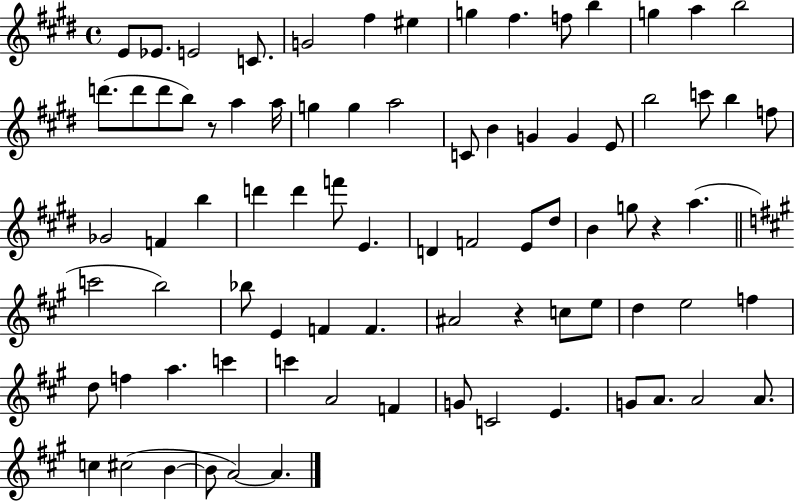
E4/e Eb4/e. E4/h C4/e. G4/h F#5/q E#5/q G5/q F#5/q. F5/e B5/q G5/q A5/q B5/h D6/e. D6/e D6/e B5/e R/e A5/q A5/s G5/q G5/q A5/h C4/e B4/q G4/q G4/q E4/e B5/h C6/e B5/q F5/e Gb4/h F4/q B5/q D6/q D6/q F6/e E4/q. D4/q F4/h E4/e D#5/e B4/q G5/e R/q A5/q. C6/h B5/h Bb5/e E4/q F4/q F4/q. A#4/h R/q C5/e E5/e D5/q E5/h F5/q D5/e F5/q A5/q. C6/q C6/q A4/h F4/q G4/e C4/h E4/q. G4/e A4/e. A4/h A4/e. C5/q C#5/h B4/q B4/e A4/h A4/q.